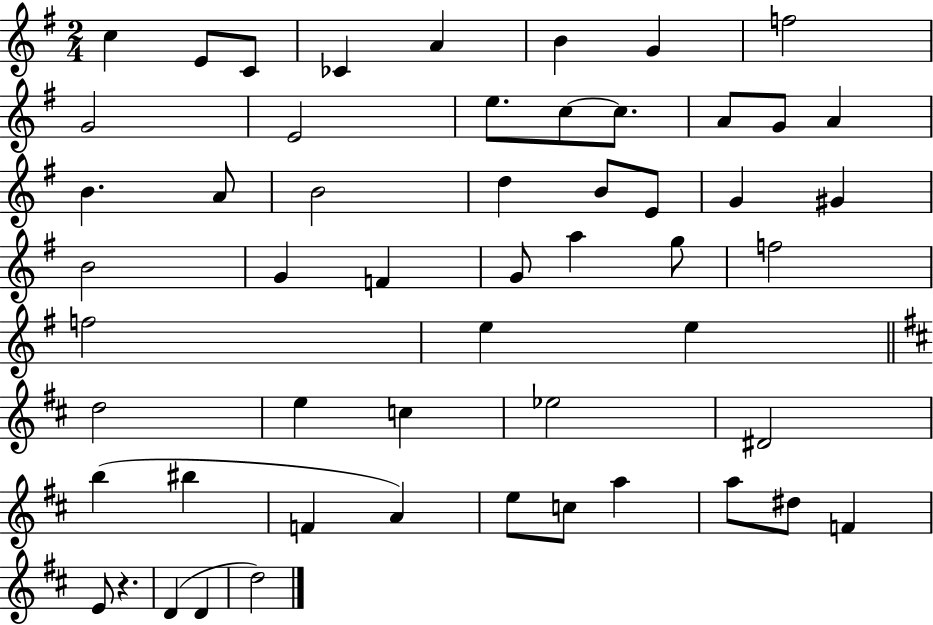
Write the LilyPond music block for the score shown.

{
  \clef treble
  \numericTimeSignature
  \time 2/4
  \key g \major
  c''4 e'8 c'8 | ces'4 a'4 | b'4 g'4 | f''2 | \break g'2 | e'2 | e''8. c''8~ c''8. | a'8 g'8 a'4 | \break b'4. a'8 | b'2 | d''4 b'8 e'8 | g'4 gis'4 | \break b'2 | g'4 f'4 | g'8 a''4 g''8 | f''2 | \break f''2 | e''4 e''4 | \bar "||" \break \key b \minor d''2 | e''4 c''4 | ees''2 | dis'2 | \break b''4( bis''4 | f'4 a'4) | e''8 c''8 a''4 | a''8 dis''8 f'4 | \break e'8 r4. | d'4( d'4 | d''2) | \bar "|."
}